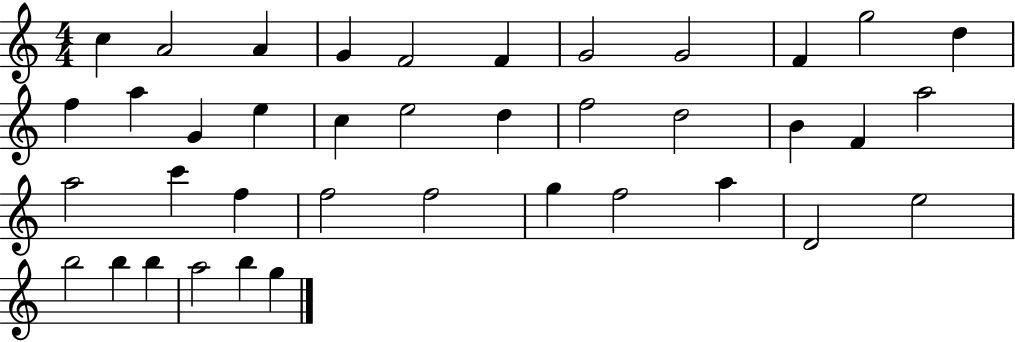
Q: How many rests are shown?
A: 0